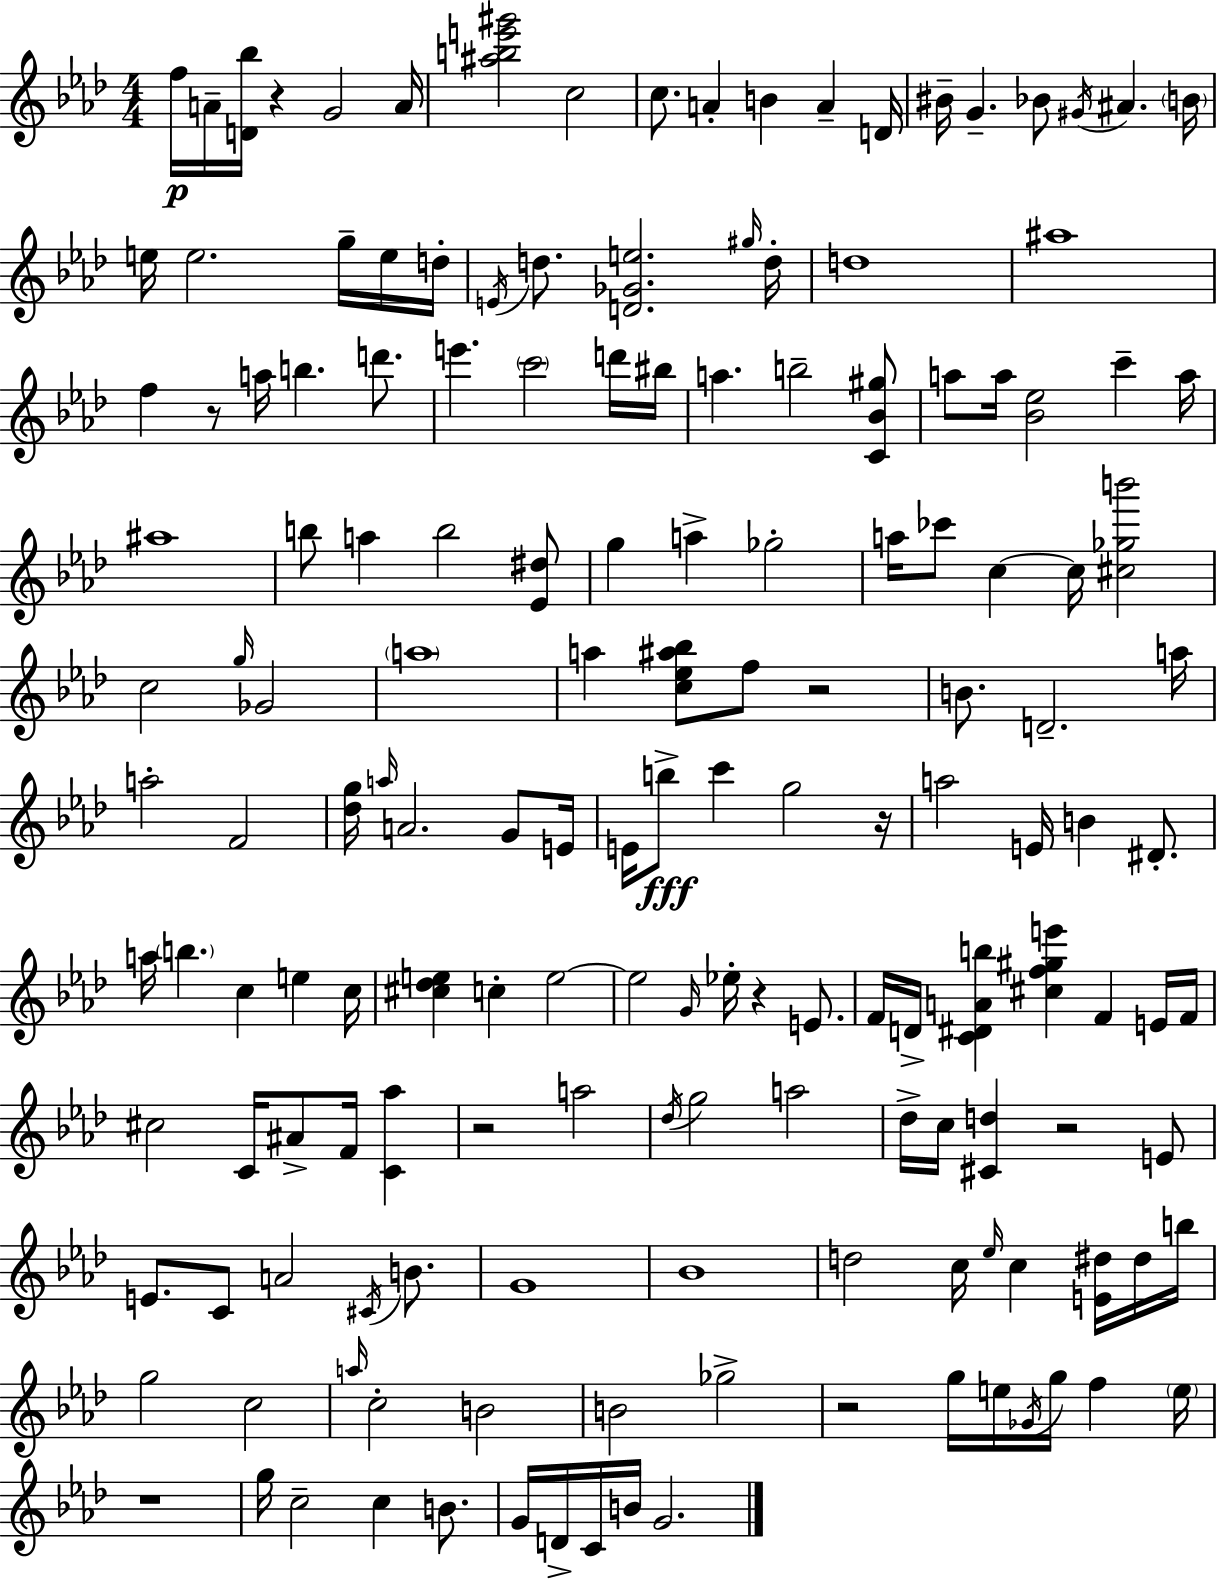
{
  \clef treble
  \numericTimeSignature
  \time 4/4
  \key f \minor
  f''16\p a'16-- <d' bes''>16 r4 g'2 a'16 | <ais'' b'' e''' gis'''>2 c''2 | c''8. a'4-. b'4 a'4-- d'16 | bis'16-- g'4.-- bes'8 \acciaccatura { gis'16 } ais'4. \parenthesize b'16 | \break e''16 e''2. g''16-- e''16 d''16-. | \acciaccatura { e'16 } d''8. <d' ges' e''>2. \grace { gis''16 } d''16-. | d''1 | ais''1 | \break f''4 r8 a''16 b''4. d'''8. | e'''4. \parenthesize c'''2 d'''16 bis''16 | a''4. b''2-- <c' bes' gis''>8 | a''8 a''16 <bes' ees''>2 c'''4-- a''16 | \break ais''1 | b''8 a''4 b''2 <ees' dis''>8 | g''4 a''4-> ges''2-. | a''16 ces'''8 c''4~ c''16 <cis'' ges'' b'''>2 | \break c''2 \grace { g''16 } ges'2 | \parenthesize a''1 | a''4 <c'' ees'' ais'' bes''>8 f''8 r2 | b'8. d'2.-- a''16 | \break a''2-. f'2 | <des'' g''>16 \grace { a''16 } a'2. g'8 e'16 | e'16 b''8->\fff c'''4 g''2 r16 | a''2 e'16 b'4 dis'8.-. | \break a''16 \parenthesize b''4. c''4 e''4 c''16 | <cis'' des'' e''>4 c''4-. e''2~ | e''2 \grace { g'16 } ees''16-. r4 e'8. | f'16 d'16-> <c' dis' a' b''>4 <cis'' f'' gis'' e'''>4 f'4 e'16 f'16 | \break cis''2 c'16 ais'8-> f'16 <c' aes''>4 | r2 a''2 | \acciaccatura { des''16 } g''2 a''2 | des''16-> c''16 <cis' d''>4 r2 e'8 | \break e'8. c'8 a'2 \acciaccatura { cis'16 } b'8. | g'1 | bes'1 | d''2 c''16 \grace { ees''16 } c''4 <e' dis''>16 dis''16 b''16 | \break g''2 c''2 | \grace { a''16 } c''2-. b'2 | b'2 ges''2-> | r2 g''16 e''16 \acciaccatura { ges'16 } g''16 f''4 \parenthesize e''16 | \break r1 | g''16 c''2-- c''4 b'8. | g'16 d'16-> c'16 b'16 g'2. | \bar "|."
}